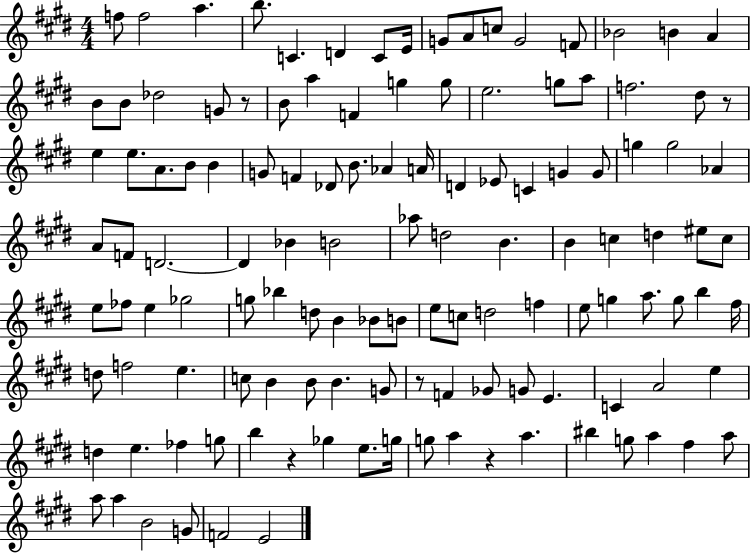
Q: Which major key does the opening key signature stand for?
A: E major